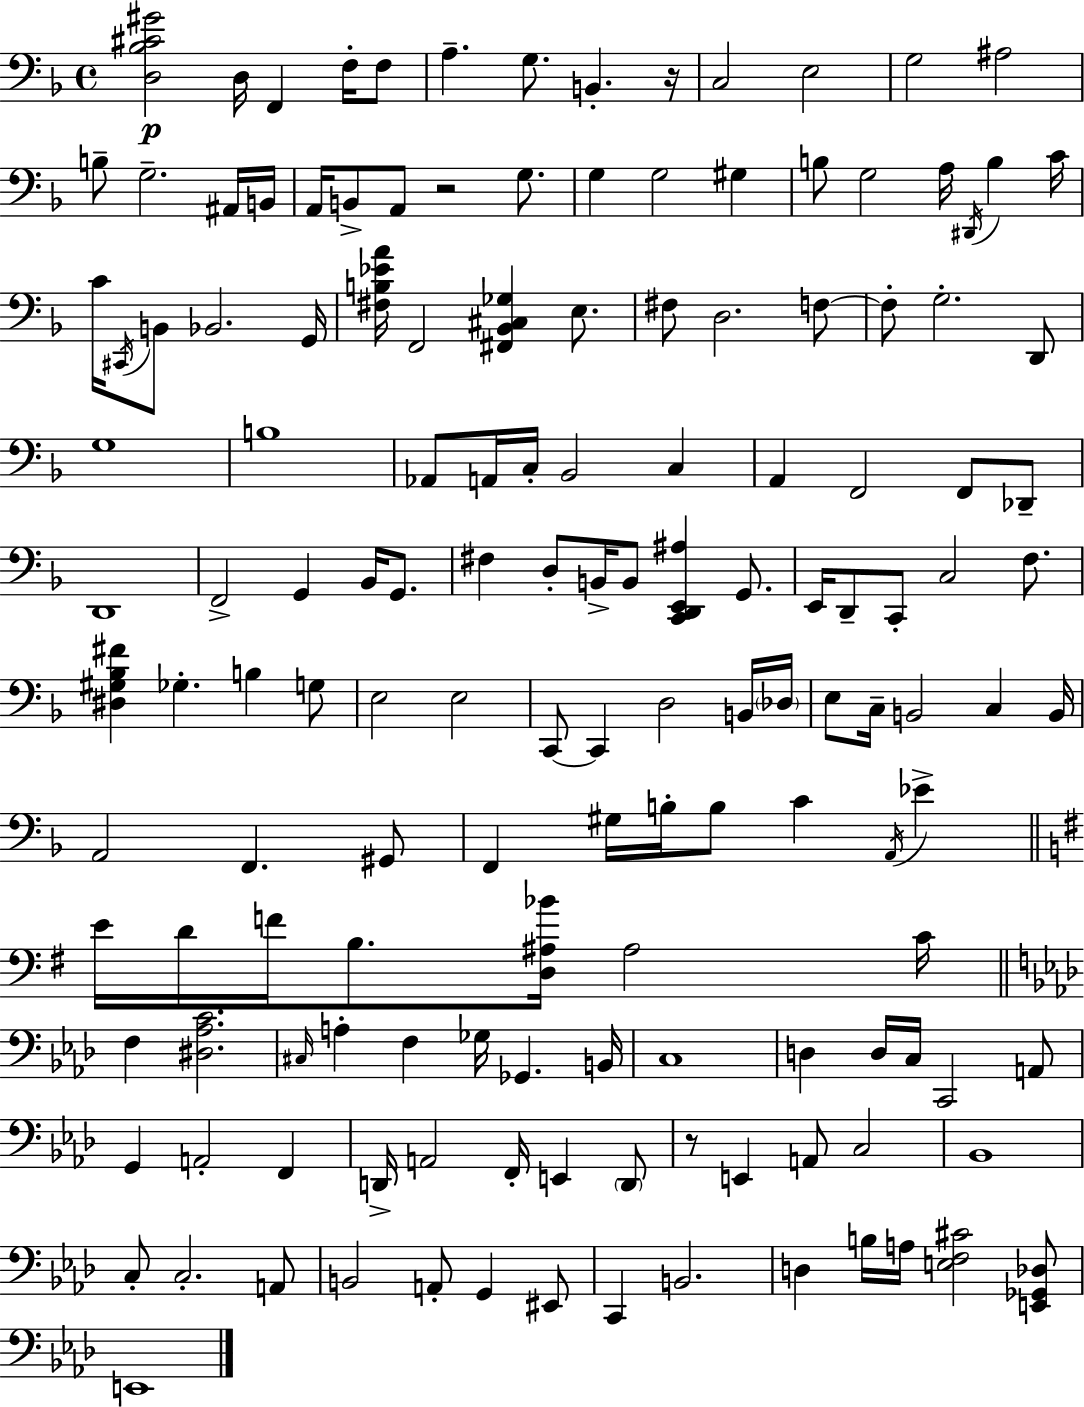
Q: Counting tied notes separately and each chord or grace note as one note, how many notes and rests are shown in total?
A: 148